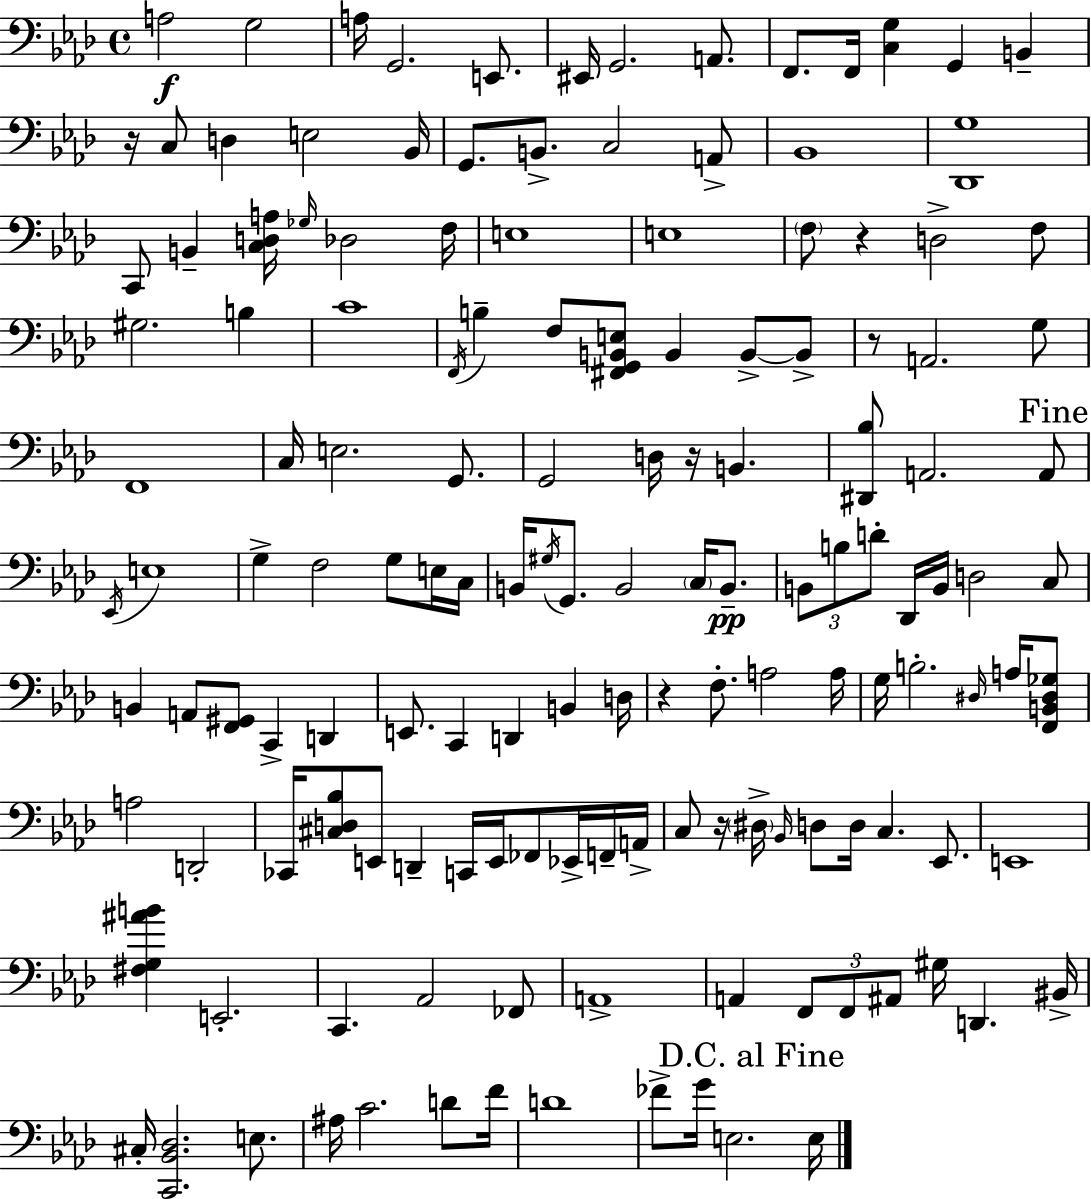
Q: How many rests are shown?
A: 6